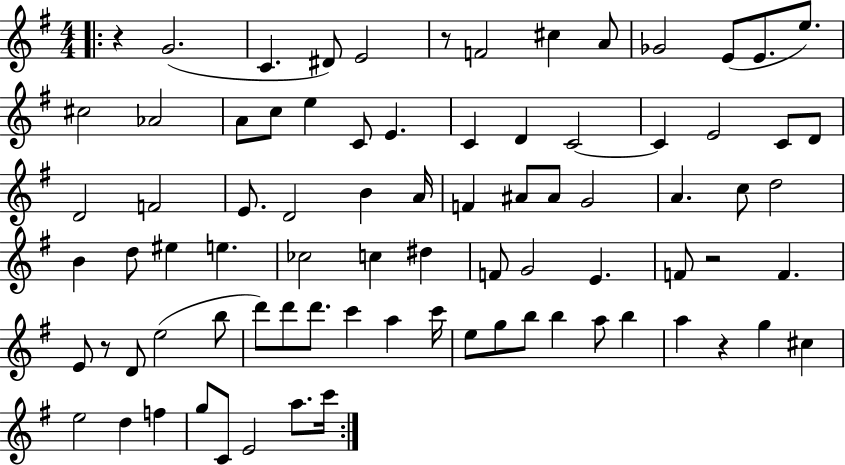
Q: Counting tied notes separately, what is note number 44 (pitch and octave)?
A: C5